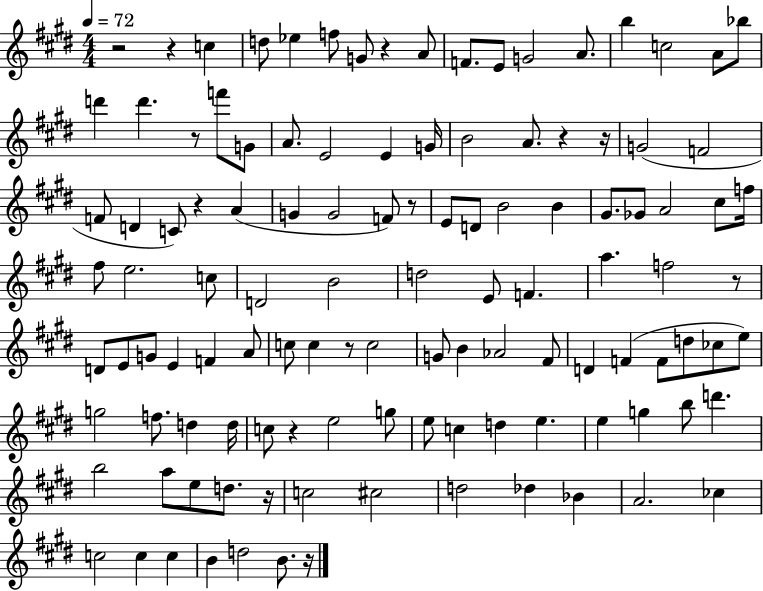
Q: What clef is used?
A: treble